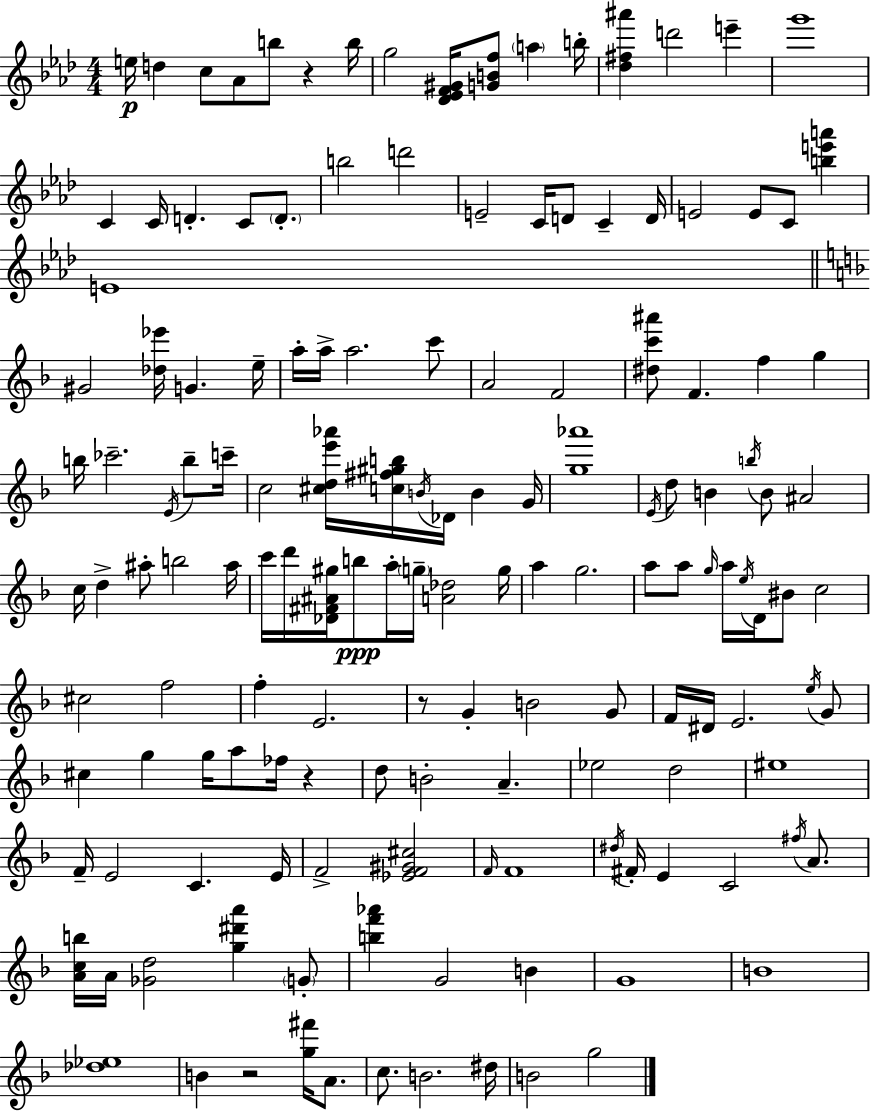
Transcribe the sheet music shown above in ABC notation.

X:1
T:
M:4/4
L:1/8
K:Fm
!p!=e/2 =d2 c A =b z2 =b/2 | g4 [DEF^G]/2 [=G=Bf] =a2 .=b/2 | [d^f^a']2 =d'4 !tenuto!=e'2 | g'8 |
C2 C/2 .=D3 C .=D3/2 | =b4 =d'4 | !tenuto!=E4 C/2 =D !tenuto!C2 =D/2 | =E4 =E C [=b=e'=a']2 |
=E8 ||
K:F
^G4 [_d_e']/2 =G3 !tenuto!=e/2 | .a/2 !accent!a/2 a6 c' | A4 F4 | [^dc'^a'] F3 f2 g2 |
=b/2 !tenuto!_c'6 {/E/2} !tenuto!=b !tenuto!=c'/2 | c4 [^cde'_a']/2 [=c^f^g=b]/2 {/=B/2} _D/2 =B2 =G/2 | [g_a']8 | {/E/2} d =B2 {/=b/2} =B ^A4 |
c/2 !accent!d2 .^a =b4 ^a/2 | c'/2 d'/2 [_D^F^A^g]/2 !ppp!=b .=a/2 !tenuto!=g/2 [=A_d]4 =g/2 | a2 g6 | a a {g/2} a/2 {/e/2} D/2 ^B c4 |
^c4 f4 | .f2 E6 | z .G2 =B4 G | F/2 ^D/2 E6 {/e/2} G |
^c2 g2 g/2 a _f/2 z2 | d .=B4 !tenuto!A3 | _e4 d4 | ^e8 |
!tenuto!F/2 E4 C3 E/2 | !accent!F4 [_EF^G^c]4 | {F/2} F8 | {/^d/2} .^F/2 E2 C4 {/^f/2} A3/2 |
[Ac=b]/2 A/2 [_Gd]4 [=g^d'a']2 .=G | [=bf'_a']2 G4 =B2 | G8 | =B8 |
[_d_e]8 | =B2 z4 [g^f']/2 A3/2 | c3/2 =B6 ^d/2 | =B4 g4 |]